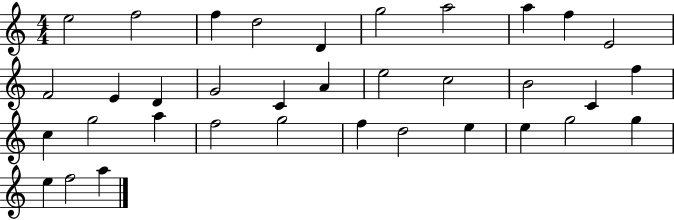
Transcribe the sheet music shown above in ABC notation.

X:1
T:
M:4/4
L:1/8
K:C
e4 f4 | f2 d4 D2 | g4 a4 | a2 f2 E4 |
F4 E2 D2 | G4 C2 A2 | e4 c4 | B4 C2 f2 |
c2 g4 a2 | f4 g4 | f2 d4 e2 | e2 g4 g2 |
e2 f4 a2 |]